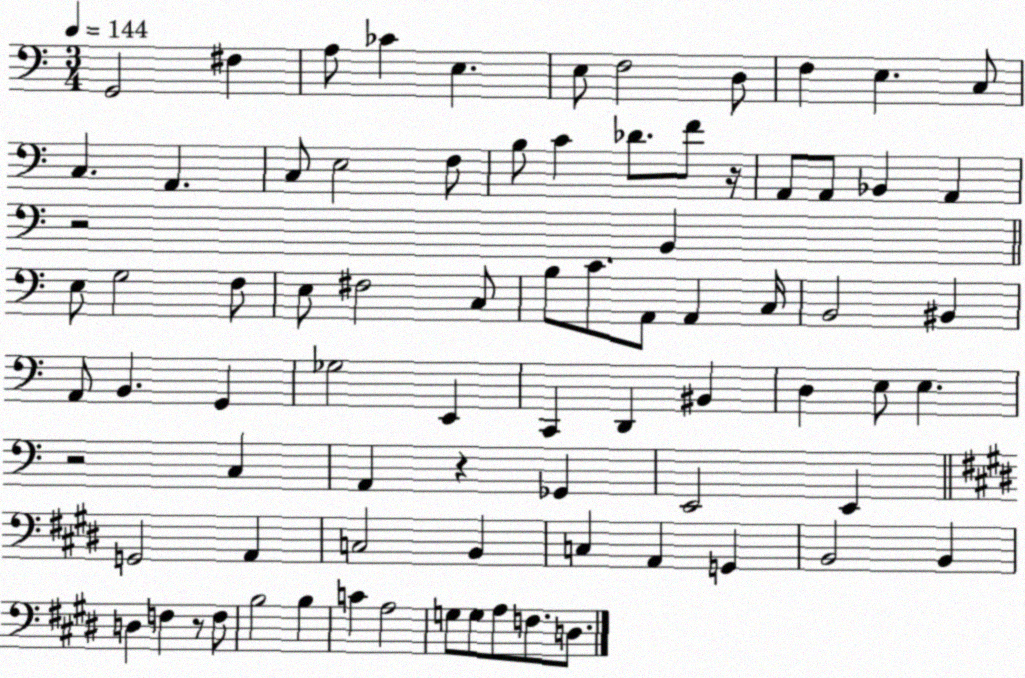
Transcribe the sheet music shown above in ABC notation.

X:1
T:
M:3/4
L:1/8
Q:1/4=144
K:C clef=bass
G,,4 ^F,2 | A, _C2 E,3 | E, F,4 D, | F,2 E,3 C, |
C,3 A,,3 | C, E,4 F, | B, C2 _D3/2 F z/2 | A,, A,, _B,,2 A,,2 |
z4 B,,2 ||
K:C clef=bass
E, G,4 F, | E, ^F,4 C, | B, C3/2 A,, A,,2 C,/2 | B,,4 ^B,,2 |
A,, B,,3 G,,2 | _G,4 E,,2 | C,,2 D,,2 ^B,,2 | D,2 E, E,3 |
z4 C,2 | A,,2 z2 _G,,2 | E,,4 E,,2 ||
K:E clef=bass
=G,,4 A,,2 | =C,4 B,,2 | =C,2 A,,2 =G,,2 | B,,4 B,,2 |
=D,2 =F,2 z =F, | B,4 B,2 | =C2 A,4 | =G, =G, A, =F,3/2 =D,3/2 |]